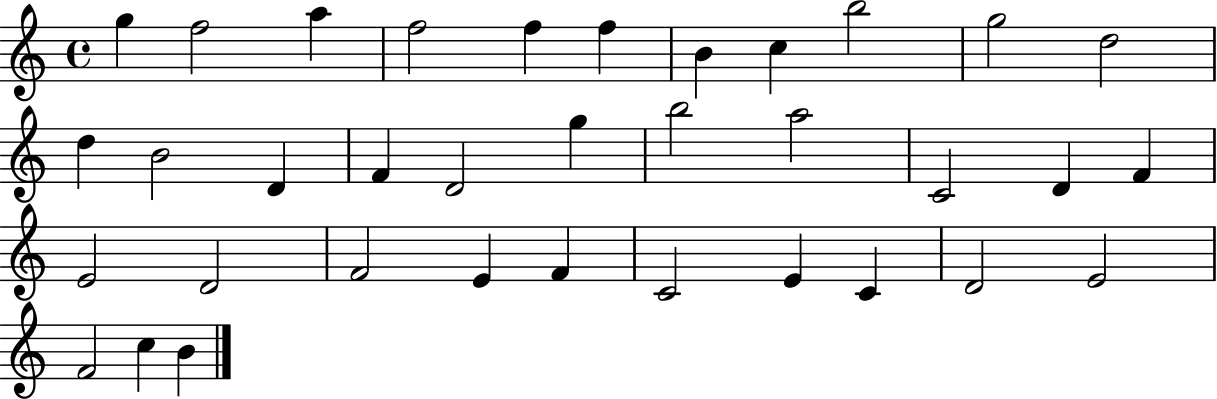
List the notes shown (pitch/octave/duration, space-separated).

G5/q F5/h A5/q F5/h F5/q F5/q B4/q C5/q B5/h G5/h D5/h D5/q B4/h D4/q F4/q D4/h G5/q B5/h A5/h C4/h D4/q F4/q E4/h D4/h F4/h E4/q F4/q C4/h E4/q C4/q D4/h E4/h F4/h C5/q B4/q